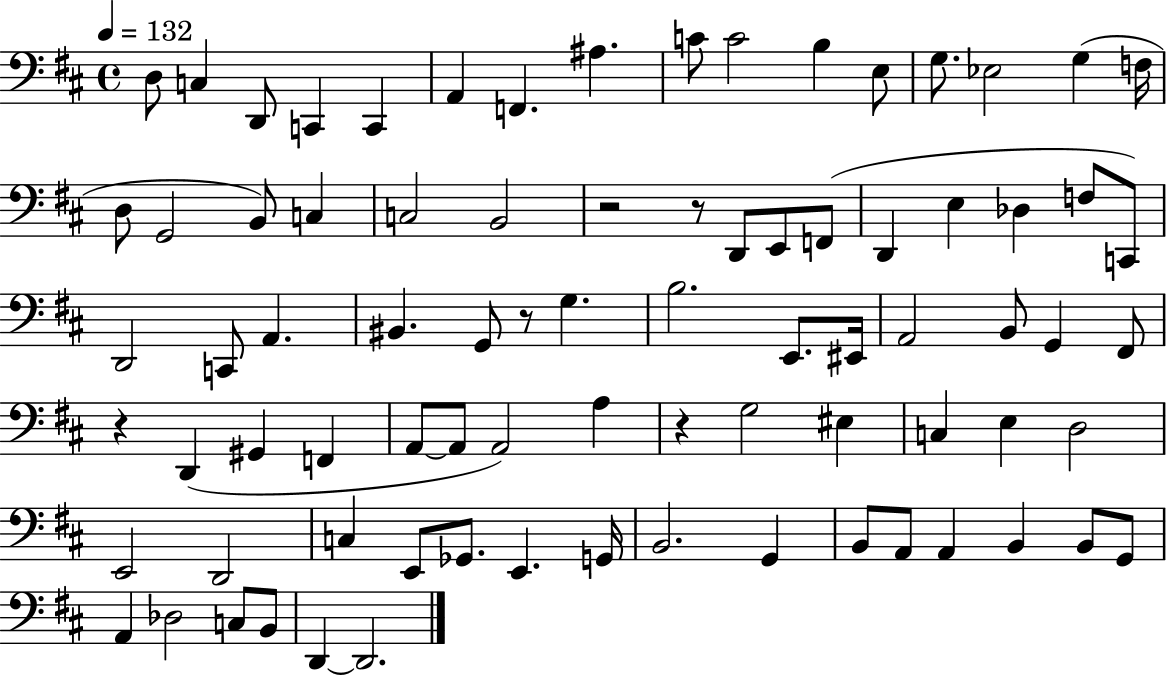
D3/e C3/q D2/e C2/q C2/q A2/q F2/q. A#3/q. C4/e C4/h B3/q E3/e G3/e. Eb3/h G3/q F3/s D3/e G2/h B2/e C3/q C3/h B2/h R/h R/e D2/e E2/e F2/e D2/q E3/q Db3/q F3/e C2/e D2/h C2/e A2/q. B#2/q. G2/e R/e G3/q. B3/h. E2/e. E#2/s A2/h B2/e G2/q F#2/e R/q D2/q G#2/q F2/q A2/e A2/e A2/h A3/q R/q G3/h E#3/q C3/q E3/q D3/h E2/h D2/h C3/q E2/e Gb2/e. E2/q. G2/s B2/h. G2/q B2/e A2/e A2/q B2/q B2/e G2/e A2/q Db3/h C3/e B2/e D2/q D2/h.